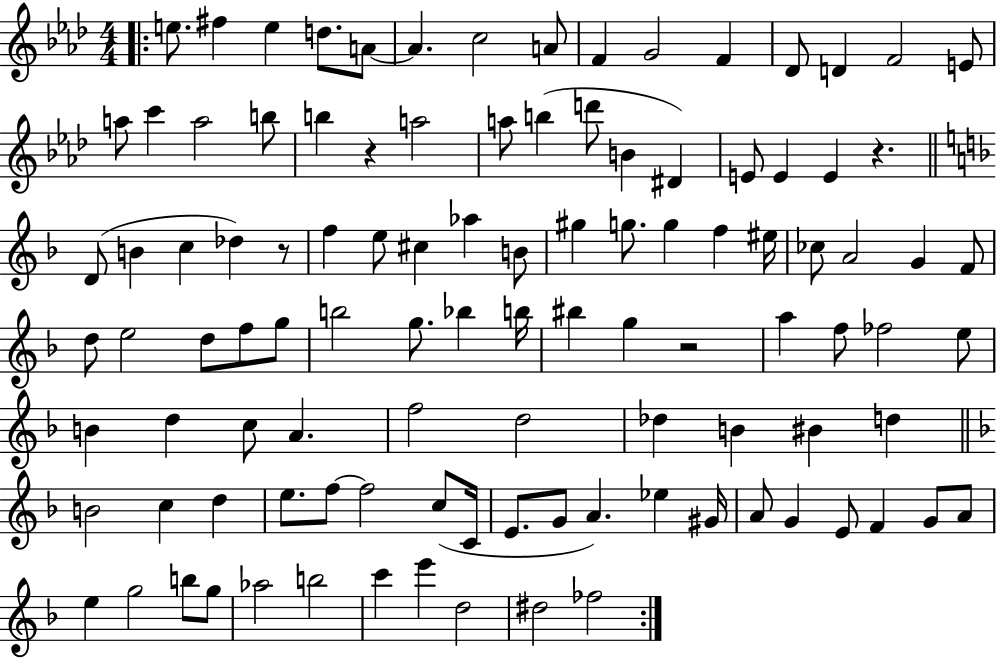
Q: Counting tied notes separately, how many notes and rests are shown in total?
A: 106